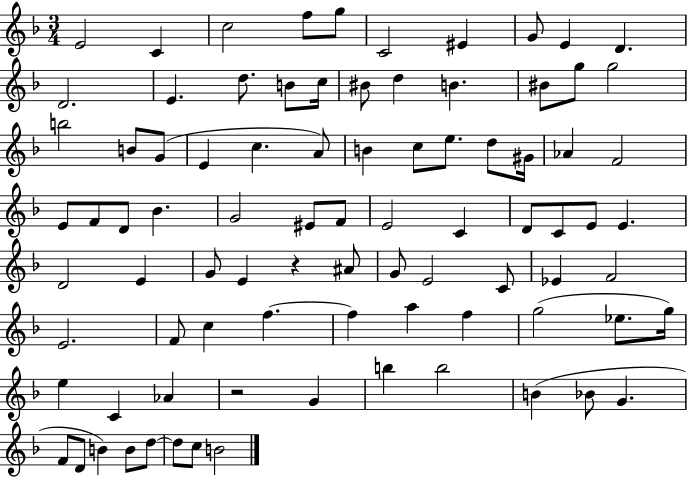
E4/h C4/q C5/h F5/e G5/e C4/h E#4/q G4/e E4/q D4/q. D4/h. E4/q. D5/e. B4/e C5/s B#4/e D5/q B4/q. B#4/e G5/e G5/h B5/h B4/e G4/e E4/q C5/q. A4/e B4/q C5/e E5/e. D5/e G#4/s Ab4/q F4/h E4/e F4/e D4/e Bb4/q. G4/h E#4/e F4/e E4/h C4/q D4/e C4/e E4/e E4/q. D4/h E4/q G4/e E4/q R/q A#4/e G4/e E4/h C4/e Eb4/q F4/h E4/h. F4/e C5/q F5/q. F5/q A5/q F5/q G5/h Eb5/e. G5/s E5/q C4/q Ab4/q R/h G4/q B5/q B5/h B4/q Bb4/e G4/q. F4/e D4/e B4/q B4/e D5/e D5/e C5/e B4/h